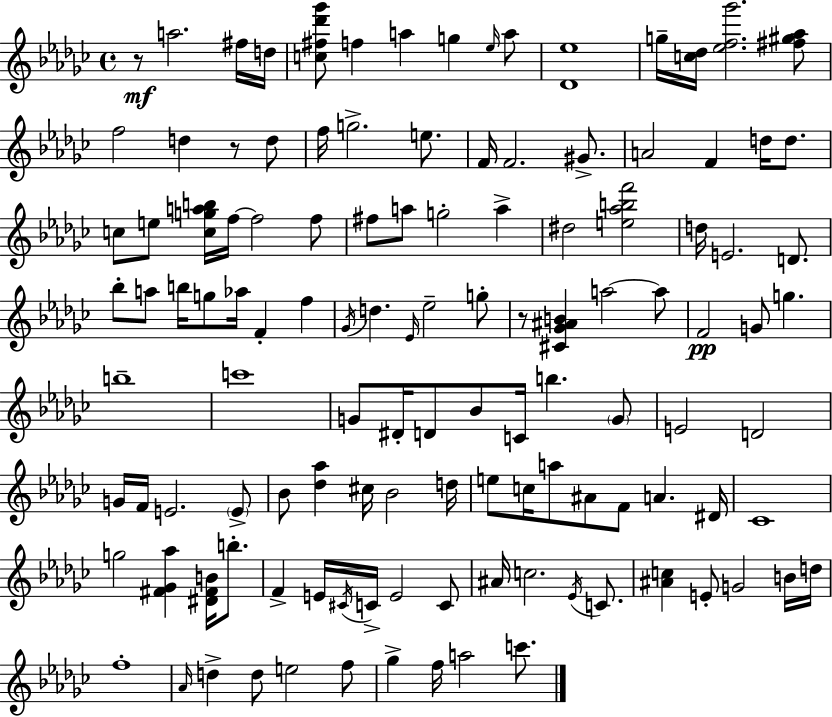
X:1
T:
M:C
L:1/8
K:Ebm
!mf!z =a6 ^f/2 =d/2 | [=c^fd'g'] =f2 =a2 =g2 {e/2} =a | [De]8 | !tenuto!=g/2 [=cd]/2 [ef_g']6 [^f^ga] |
f4 =d2 z =d | f/2 !accent!=g6 =e3/2 | F/2 F6 !accent!^G3/2 | =A4 F2 =d/2 =d3/2 |
=c =e [=c=g=a=b]/2 f/2- f4 f | ^f =a .=g4 !accent!=a2 | ^d4 [=ea=bf']4 | =d/2 =E6 =D3/2 |
.b =a =b/2 =g _a/2 .F2 f2 | {/G/2} =d3 {E/2} !tenuto!e4 .=g | z [^CG^A=B]2 =a4- =a | !pp!F4 =G =g3 |
!tenuto!=b8 | =c'8 | =G .^D/2 =D B =C/2 =b3 =G | =E4 =D4 |
=G/2 F/2 =E6 !accent!=E | B [da]2 ^c/2 B4 =d/2 | =e =c/2 =a ^A F =A3 ^D/2 | C8 |
=g4 [^F_Ga]2 [^D^F=B]/2 .=b3/2 | !accent!F2 =E/2 {/^C/2} !accent!=C/2 =E4 =C | ^A/2 =c6 {/E/2} =C3/2 | [^A=c]2 .=E =G4 =B/2 =d/2 |
.f8 | {A/2} !accent!=d2 =d =e4 f | !accent!g2 f/2 =a4 =c'3/2 |]